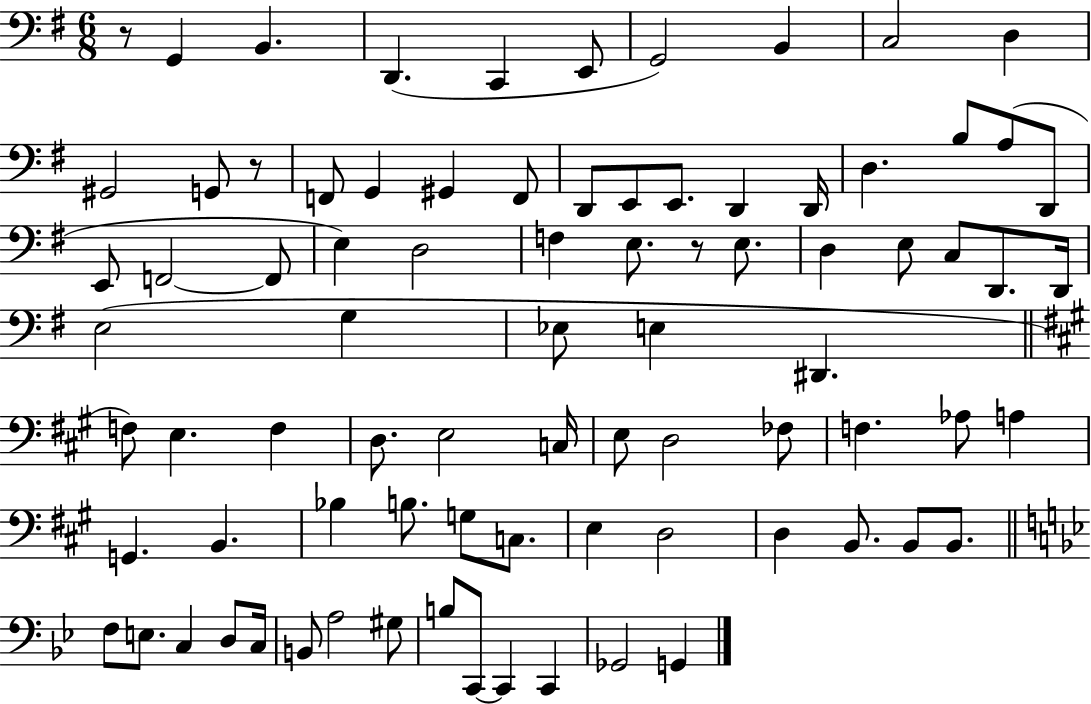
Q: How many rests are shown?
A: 3